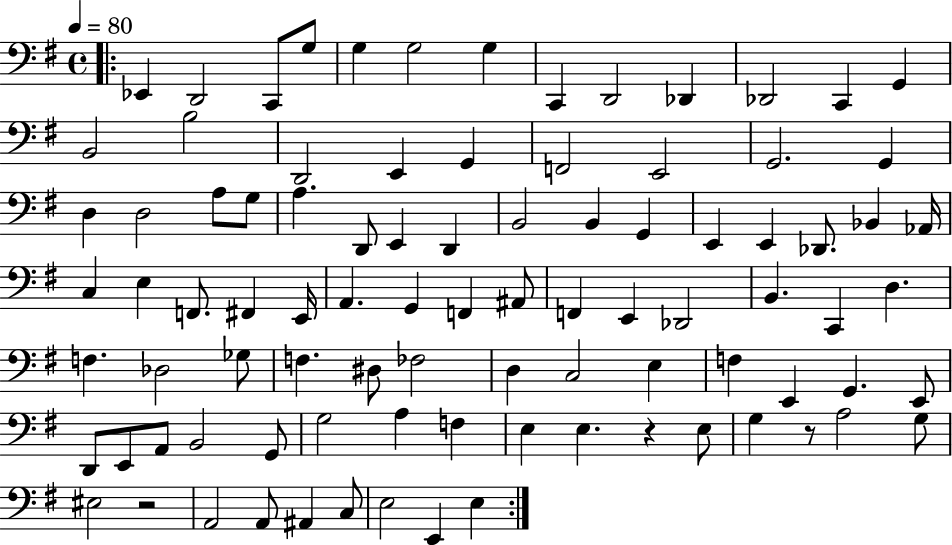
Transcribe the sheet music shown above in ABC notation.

X:1
T:
M:C
L:1/8
Q:1/4=80
K:G clef=bass
|: _E,,2 D,,4 C,, G, | G,2 G,4 G,2 | C,,2 D,,4 _D,,2 | _D,,4 C,,2 G,,2 |
B,,4 B,4 | D,,4 E,,2 G,,2 | =F,,4 E,,4 | G,,6 G,,2 |
D,2 D,4 A, G, | A,3 D,, E,,2 D,,2 | B,,4 B,,2 G,,2 | E,,2 E,,2 _D,,3/2 _B,,2 _A,,/2 |
C,2 E,2 =F,,3/2 ^F,,2 E,,/2 | A,,3 G,,2 =F,,2 ^A,, | =F,,2 E,,2 _D,,4 | B,,3 C,,2 D,3 |
=F,3 _D,4 _G, | =F,3 ^D, _F,4 | D,2 C,4 E,2 | =F,2 E,,2 G,,3 E,, |
D,, E,, A,, B,,4 G,, | G,4 A,2 =F,2 | E,2 E,3 z2 E, | G,2 z A,4 G, |
^E,4 z4 | A,,4 A,, ^A,,2 C, | E,4 E,,2 E,2 :|